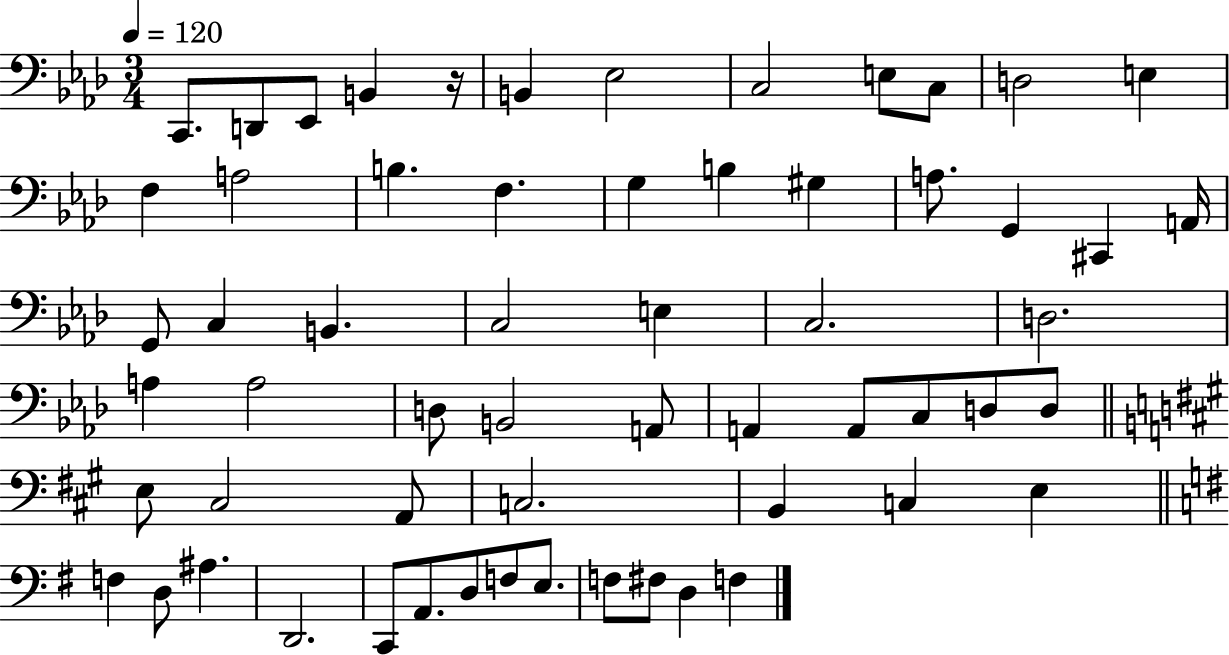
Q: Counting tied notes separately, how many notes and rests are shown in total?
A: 60